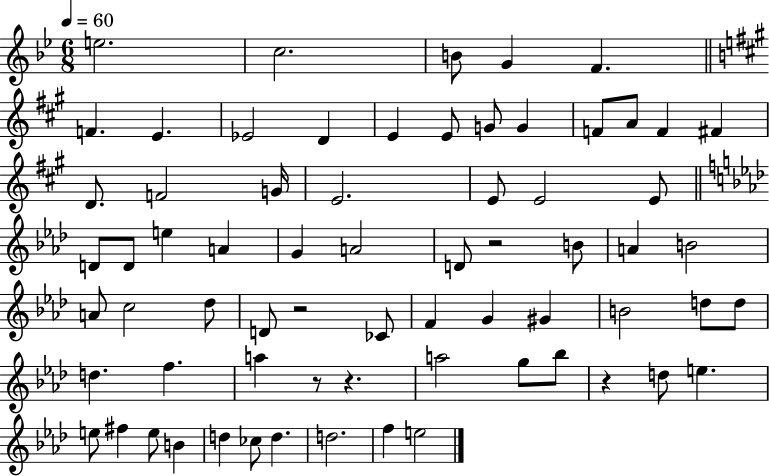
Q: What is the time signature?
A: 6/8